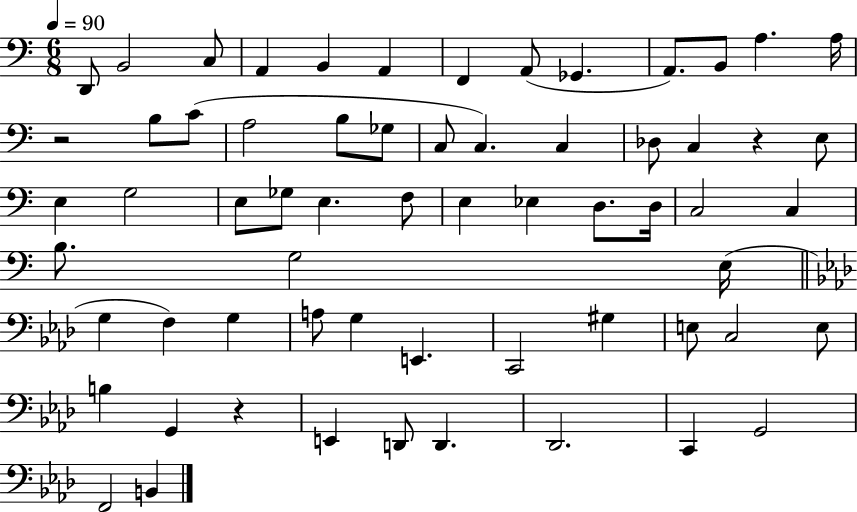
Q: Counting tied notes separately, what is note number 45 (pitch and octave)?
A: E2